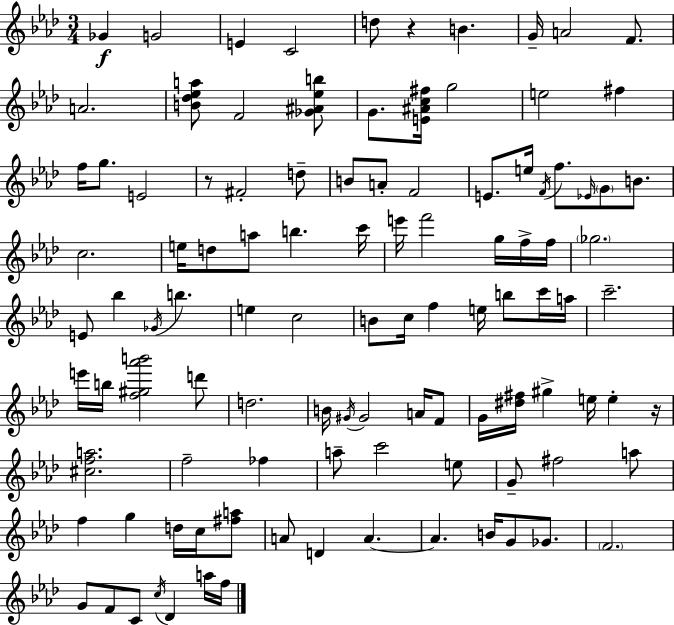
X:1
T:
M:3/4
L:1/8
K:Fm
!f!_G2 =G4 | =E2 C4 | =d z2 =B3 | !tenuto!G/2 =A4 F3/2 |
=A6 | [=Bde=a] F4 [_G^Ae=b] | G3/2 [=E^Ac^f]/2 g4 | =e4 ^f2 |
f/2 g3/2 =E4 | z .^F4 !tenuto!=d | =B .=A F4 | =E3/2 =e/2 {/F/2} f3/2 {_E/2} G =B3/2 |
c6 | =e/2 =d =a =b3 c'/2 | =e'/2 f'4 g/2 !accent!f/2 f/2 | _g6 |
=E b2 {/_G/2} =b3 | =e2 c4 | =B c/2 f2 =e/2 =b c'/2 =a/2 | !tenuto!c'6 |
=e'/2 =b/2 [f^ga'=b']4 =d' | =d6 | =B/2 {/^G/2} ^G4 =A/2 F | G/2 [^d^f]/2 !accent!^g2 =e/2 .=e2 z/2 |
[^cf=a]6 | !tenuto!f4 _f2 | !tenuto!=a c'4 =e | !tenuto!G ^f4 =a |
f2 g2 =d/2 c/2 [^f=a] | =A =D2 =A3- | =A3 =B/2 G _G3/2 | F6 |
G F C {/c/2} D2 =a/2 f/2 |]